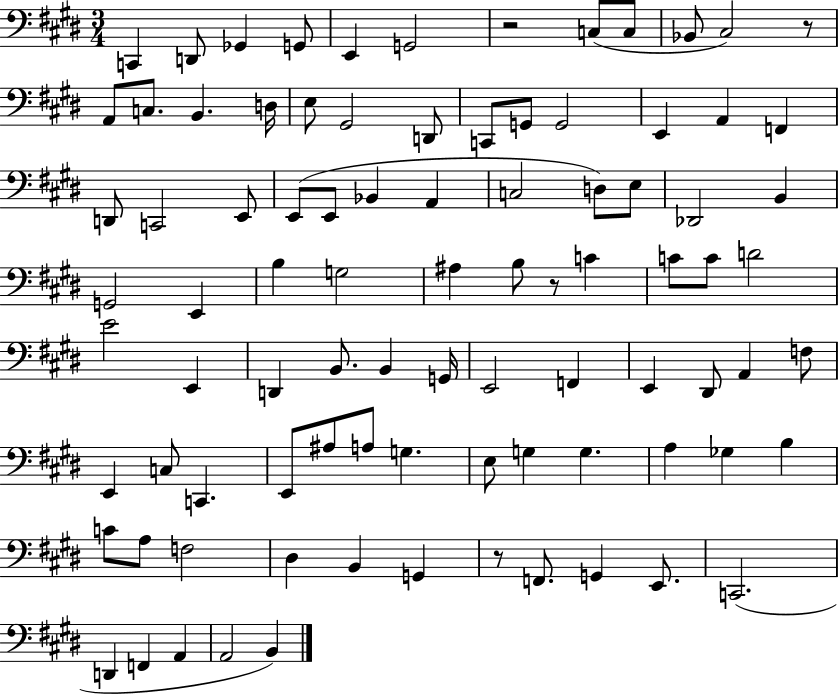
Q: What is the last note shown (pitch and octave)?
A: B2